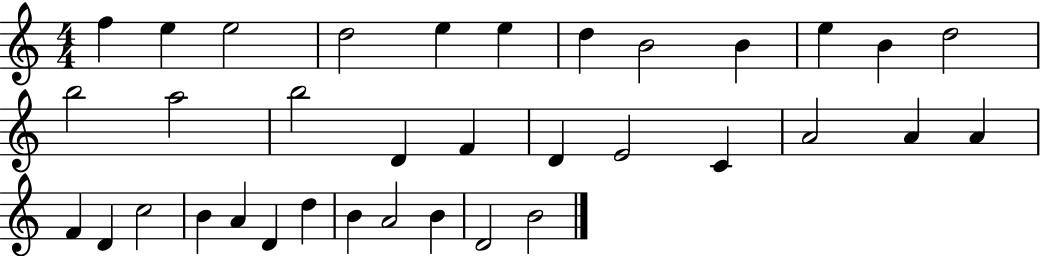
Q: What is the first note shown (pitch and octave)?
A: F5